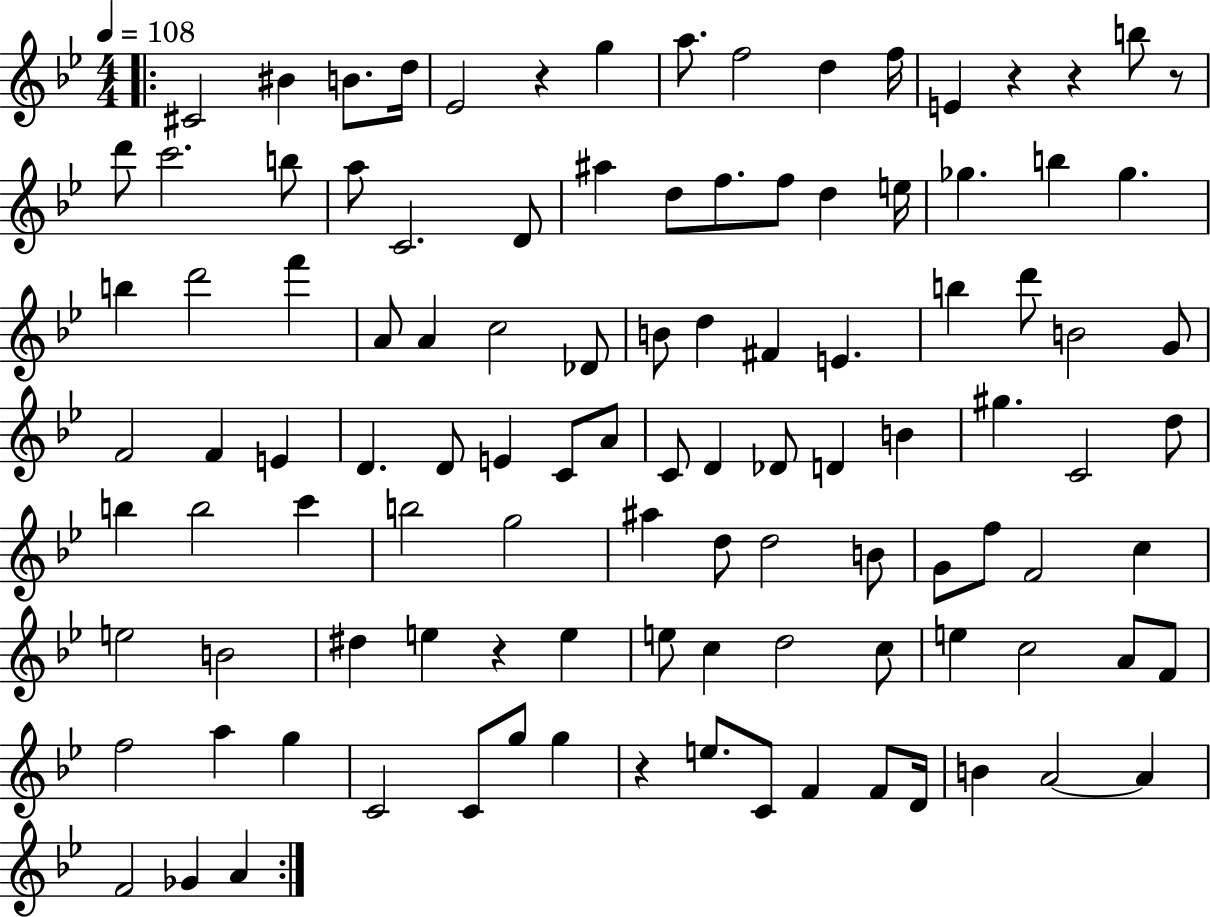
{
  \clef treble
  \numericTimeSignature
  \time 4/4
  \key bes \major
  \tempo 4 = 108
  \repeat volta 2 { \bar ".|:" cis'2 bis'4 b'8. d''16 | ees'2 r4 g''4 | a''8. f''2 d''4 f''16 | e'4 r4 r4 b''8 r8 | \break d'''8 c'''2. b''8 | a''8 c'2. d'8 | ais''4 d''8 f''8. f''8 d''4 e''16 | ges''4. b''4 ges''4. | \break b''4 d'''2 f'''4 | a'8 a'4 c''2 des'8 | b'8 d''4 fis'4 e'4. | b''4 d'''8 b'2 g'8 | \break f'2 f'4 e'4 | d'4. d'8 e'4 c'8 a'8 | c'8 d'4 des'8 d'4 b'4 | gis''4. c'2 d''8 | \break b''4 b''2 c'''4 | b''2 g''2 | ais''4 d''8 d''2 b'8 | g'8 f''8 f'2 c''4 | \break e''2 b'2 | dis''4 e''4 r4 e''4 | e''8 c''4 d''2 c''8 | e''4 c''2 a'8 f'8 | \break f''2 a''4 g''4 | c'2 c'8 g''8 g''4 | r4 e''8. c'8 f'4 f'8 d'16 | b'4 a'2~ a'4 | \break f'2 ges'4 a'4 | }
}